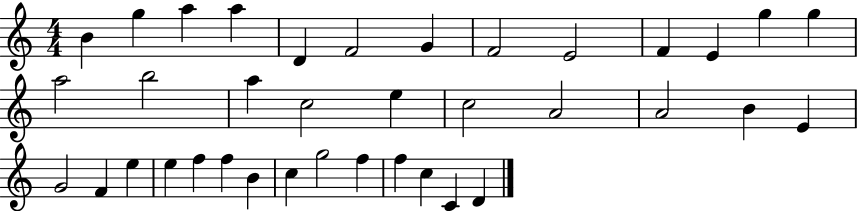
{
  \clef treble
  \numericTimeSignature
  \time 4/4
  \key c \major
  b'4 g''4 a''4 a''4 | d'4 f'2 g'4 | f'2 e'2 | f'4 e'4 g''4 g''4 | \break a''2 b''2 | a''4 c''2 e''4 | c''2 a'2 | a'2 b'4 e'4 | \break g'2 f'4 e''4 | e''4 f''4 f''4 b'4 | c''4 g''2 f''4 | f''4 c''4 c'4 d'4 | \break \bar "|."
}